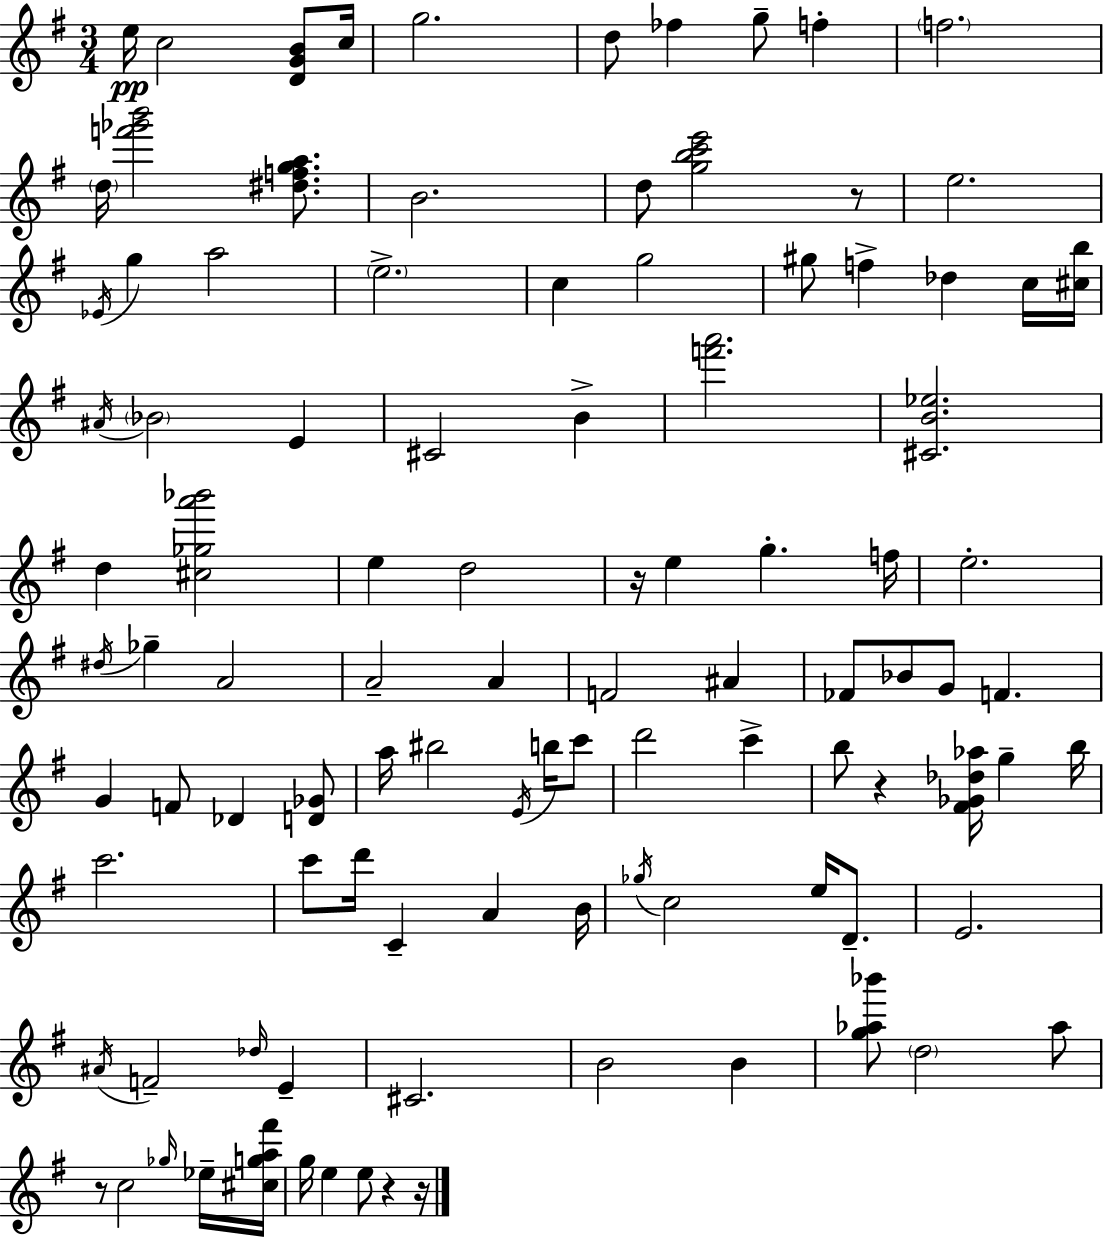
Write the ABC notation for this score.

X:1
T:
M:3/4
L:1/8
K:Em
!pp!e/2 c4 [DGB] c/2 | g6 | d _f2 !tenuto!g .=f2 | =f6 |
d/2 [=f'_g'b']4 [^d=f=ga]3/2 | B6 | d [gbc'e']4 z | e6 |
{/_E/2} g2 a4 | !accent!e6 | c2 g4 | ^g !accent!=f2 _d2 c/2 [^cb]/2 |
{/^A/2} _B4 E2 | ^C4 !accent!B2 | [=f'a']6 | [^CB_e]6 |
d2 [^c_ga'_b']4 | e2 d4 | z/2 e2 .g3 =f/2 | .e6 |
{/^d/2} !tenuto!_g2 A4 | !tenuto!A4 A2 | =F4 ^A2 | _F _B G =F3 |
G2 =F _D2 [=D_G] | a/2 ^b4 {/E/2} =b/2 c' | d'4 !accent!c'2 | b z2 [F_G_d_a]/2 !tenuto!=g2 b/2 |
c'6 | c' d'/2 !tenuto!C2 A2 B/2 | {/_g/2} c4 e/2 !tenuto!D3/2 | E6 |
{/^A/2} !tenuto!=F4 {_d/2} !tenuto!E2 | ^C6 | B4 B2 | [g_a_b'] d4 _a |
z c4 {_g/2} !tenuto!_e/2 [^c=gaf']/2 | g/2 e2 e z2 z/2 |]